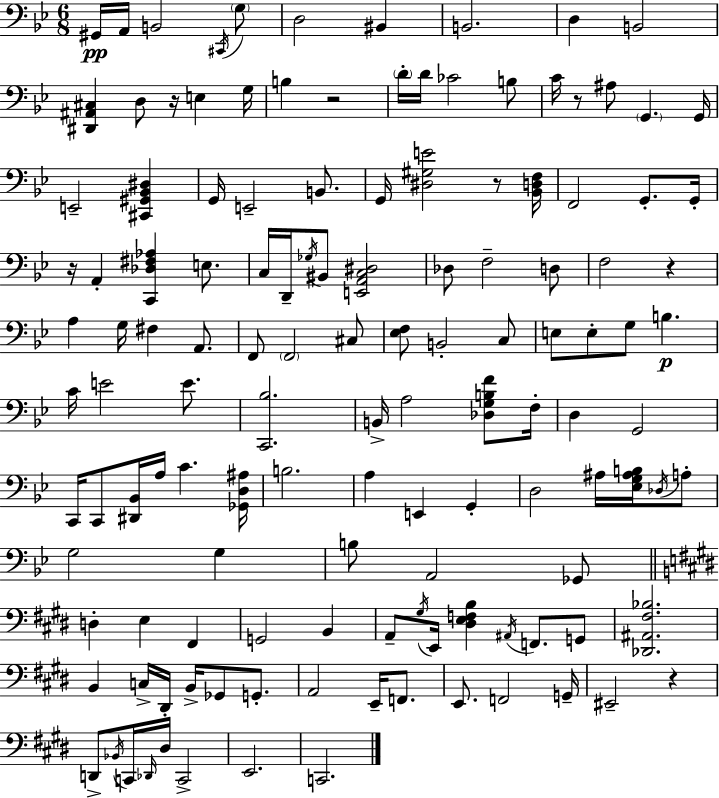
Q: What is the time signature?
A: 6/8